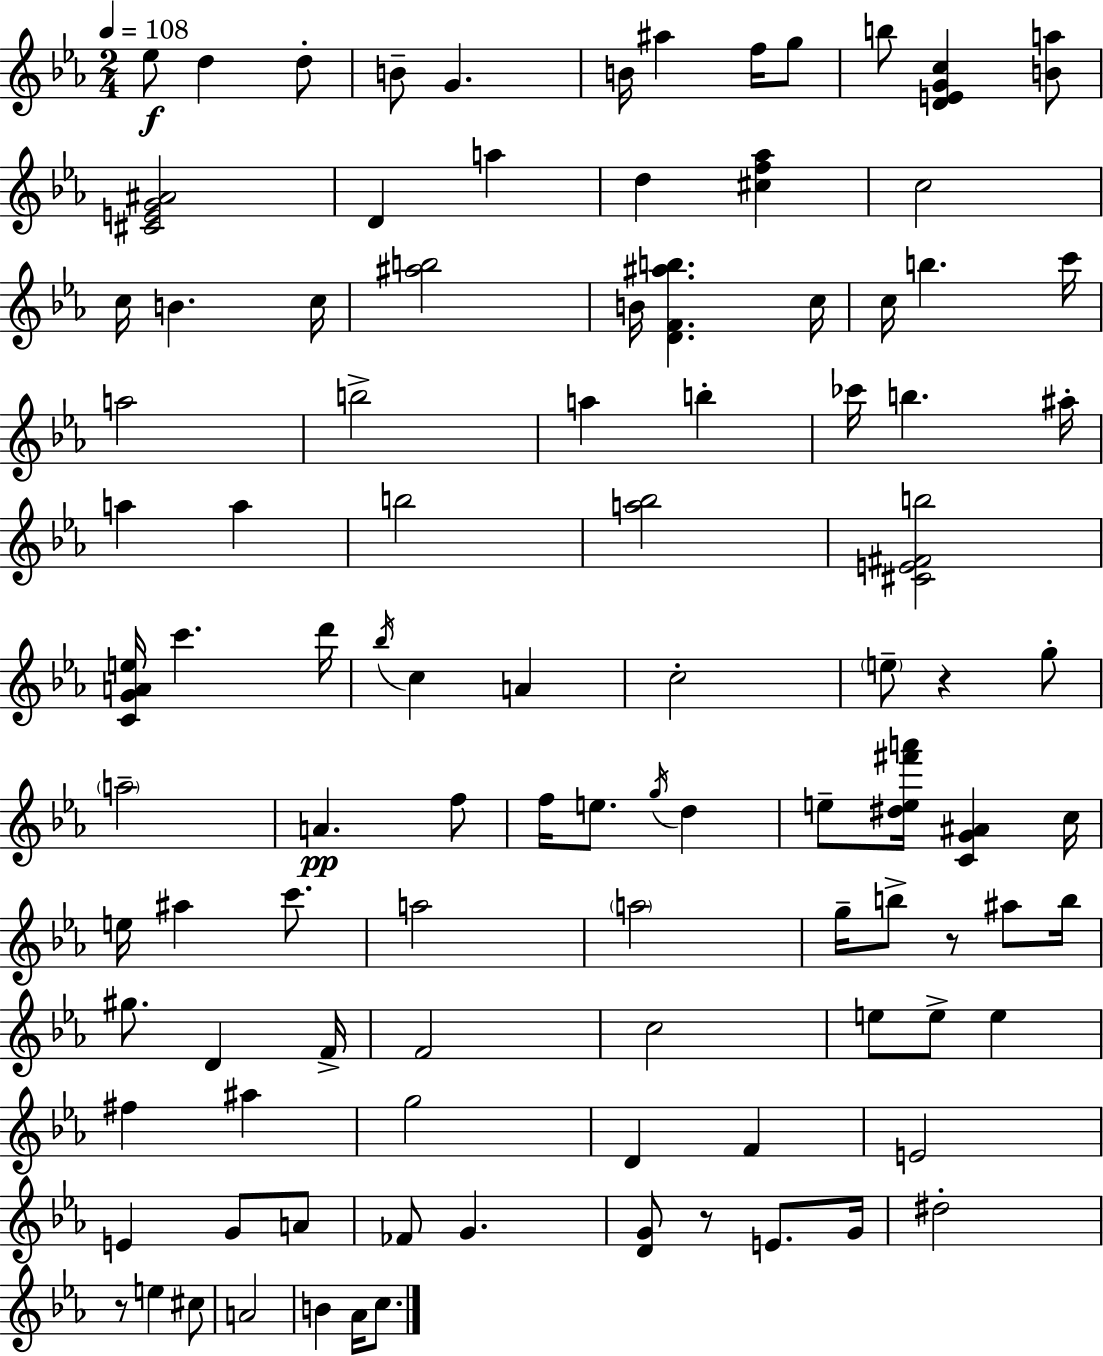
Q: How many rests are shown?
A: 4